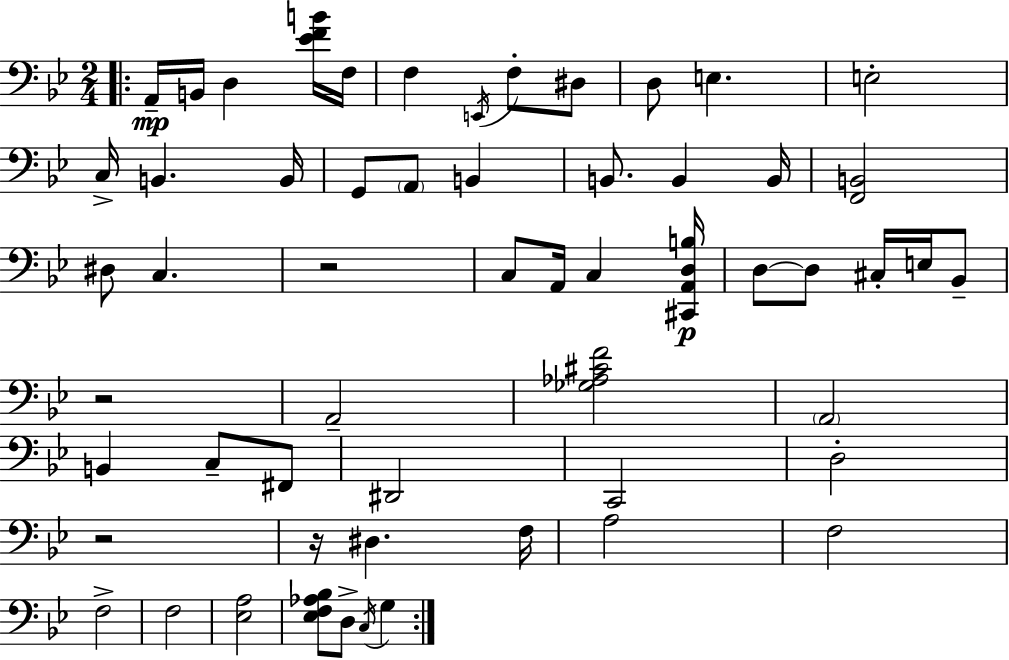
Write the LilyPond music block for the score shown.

{
  \clef bass
  \numericTimeSignature
  \time 2/4
  \key bes \major
  \repeat volta 2 { \bar ".|:" a,16--\mp b,16 d4 <ees' f' b'>16 f16 | f4 \acciaccatura { e,16 } f8-. dis8 | d8 e4. | e2-. | \break c16-> b,4. b,16 | g,8 \parenthesize a,8 b,4 | b,8. b,4 b,16 | <f, b,>2 | \break dis8 c4. | r2 | c8 a,16 c4 <cis, a, d b>16\p | d8~ d8 cis16-. e16 bes,8-- | \break r2 | a,2-- | <ges aes cis' f'>2 | \parenthesize a,2 | \break b,4 c8-- fis,8 | dis,2 | c,2 | d2-. | \break r2 | r16 dis4. f16 | a2 | f2 | \break f2-> | f2 | <ees a>2 | <ees f aes bes>8 d8-> \acciaccatura { c16 } g4 | \break }
}